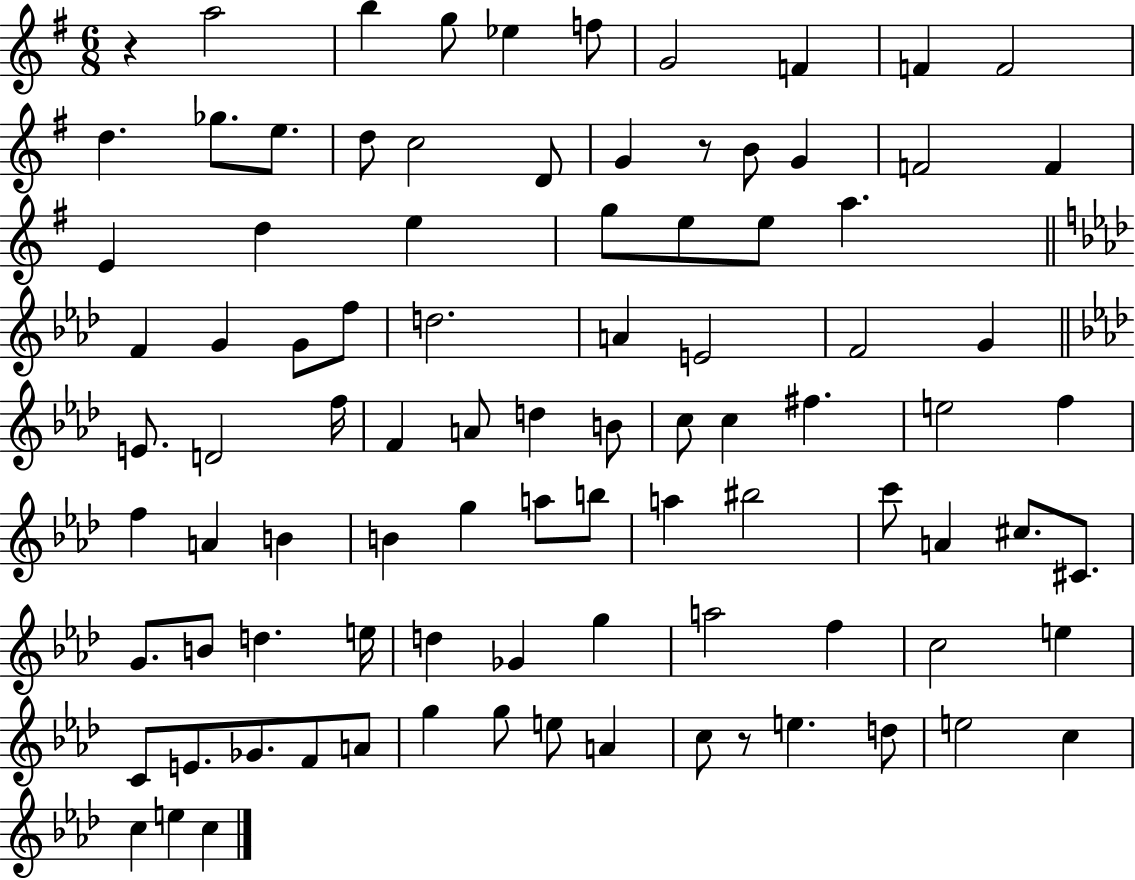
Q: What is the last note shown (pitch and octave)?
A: C5